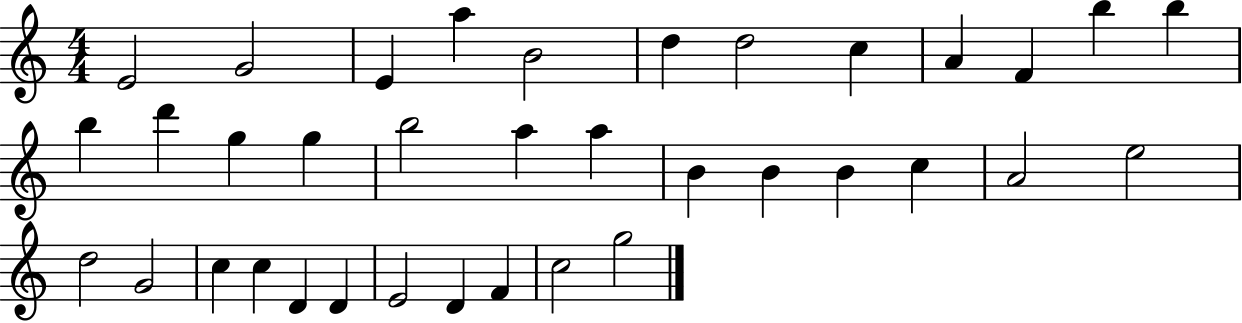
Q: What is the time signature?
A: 4/4